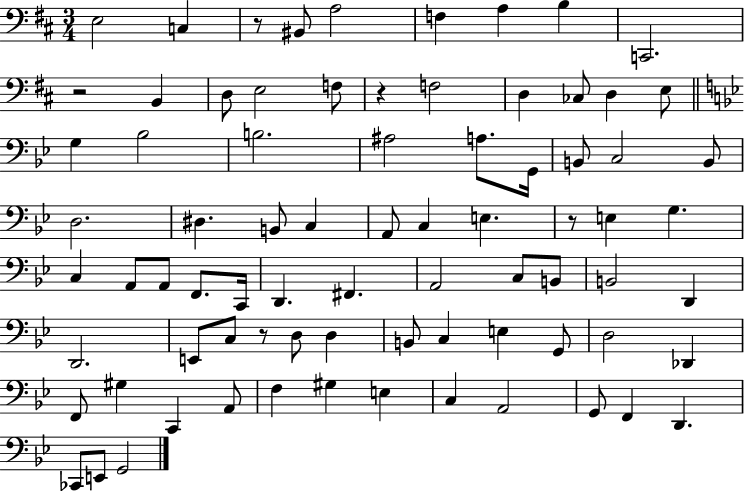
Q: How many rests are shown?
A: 5